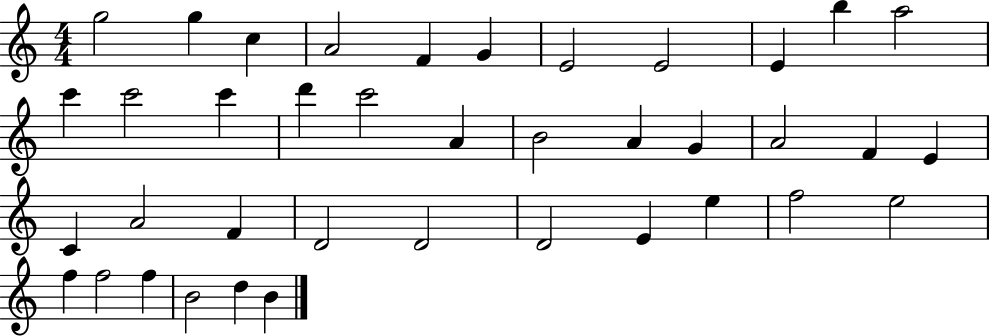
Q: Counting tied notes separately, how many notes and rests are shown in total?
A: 39